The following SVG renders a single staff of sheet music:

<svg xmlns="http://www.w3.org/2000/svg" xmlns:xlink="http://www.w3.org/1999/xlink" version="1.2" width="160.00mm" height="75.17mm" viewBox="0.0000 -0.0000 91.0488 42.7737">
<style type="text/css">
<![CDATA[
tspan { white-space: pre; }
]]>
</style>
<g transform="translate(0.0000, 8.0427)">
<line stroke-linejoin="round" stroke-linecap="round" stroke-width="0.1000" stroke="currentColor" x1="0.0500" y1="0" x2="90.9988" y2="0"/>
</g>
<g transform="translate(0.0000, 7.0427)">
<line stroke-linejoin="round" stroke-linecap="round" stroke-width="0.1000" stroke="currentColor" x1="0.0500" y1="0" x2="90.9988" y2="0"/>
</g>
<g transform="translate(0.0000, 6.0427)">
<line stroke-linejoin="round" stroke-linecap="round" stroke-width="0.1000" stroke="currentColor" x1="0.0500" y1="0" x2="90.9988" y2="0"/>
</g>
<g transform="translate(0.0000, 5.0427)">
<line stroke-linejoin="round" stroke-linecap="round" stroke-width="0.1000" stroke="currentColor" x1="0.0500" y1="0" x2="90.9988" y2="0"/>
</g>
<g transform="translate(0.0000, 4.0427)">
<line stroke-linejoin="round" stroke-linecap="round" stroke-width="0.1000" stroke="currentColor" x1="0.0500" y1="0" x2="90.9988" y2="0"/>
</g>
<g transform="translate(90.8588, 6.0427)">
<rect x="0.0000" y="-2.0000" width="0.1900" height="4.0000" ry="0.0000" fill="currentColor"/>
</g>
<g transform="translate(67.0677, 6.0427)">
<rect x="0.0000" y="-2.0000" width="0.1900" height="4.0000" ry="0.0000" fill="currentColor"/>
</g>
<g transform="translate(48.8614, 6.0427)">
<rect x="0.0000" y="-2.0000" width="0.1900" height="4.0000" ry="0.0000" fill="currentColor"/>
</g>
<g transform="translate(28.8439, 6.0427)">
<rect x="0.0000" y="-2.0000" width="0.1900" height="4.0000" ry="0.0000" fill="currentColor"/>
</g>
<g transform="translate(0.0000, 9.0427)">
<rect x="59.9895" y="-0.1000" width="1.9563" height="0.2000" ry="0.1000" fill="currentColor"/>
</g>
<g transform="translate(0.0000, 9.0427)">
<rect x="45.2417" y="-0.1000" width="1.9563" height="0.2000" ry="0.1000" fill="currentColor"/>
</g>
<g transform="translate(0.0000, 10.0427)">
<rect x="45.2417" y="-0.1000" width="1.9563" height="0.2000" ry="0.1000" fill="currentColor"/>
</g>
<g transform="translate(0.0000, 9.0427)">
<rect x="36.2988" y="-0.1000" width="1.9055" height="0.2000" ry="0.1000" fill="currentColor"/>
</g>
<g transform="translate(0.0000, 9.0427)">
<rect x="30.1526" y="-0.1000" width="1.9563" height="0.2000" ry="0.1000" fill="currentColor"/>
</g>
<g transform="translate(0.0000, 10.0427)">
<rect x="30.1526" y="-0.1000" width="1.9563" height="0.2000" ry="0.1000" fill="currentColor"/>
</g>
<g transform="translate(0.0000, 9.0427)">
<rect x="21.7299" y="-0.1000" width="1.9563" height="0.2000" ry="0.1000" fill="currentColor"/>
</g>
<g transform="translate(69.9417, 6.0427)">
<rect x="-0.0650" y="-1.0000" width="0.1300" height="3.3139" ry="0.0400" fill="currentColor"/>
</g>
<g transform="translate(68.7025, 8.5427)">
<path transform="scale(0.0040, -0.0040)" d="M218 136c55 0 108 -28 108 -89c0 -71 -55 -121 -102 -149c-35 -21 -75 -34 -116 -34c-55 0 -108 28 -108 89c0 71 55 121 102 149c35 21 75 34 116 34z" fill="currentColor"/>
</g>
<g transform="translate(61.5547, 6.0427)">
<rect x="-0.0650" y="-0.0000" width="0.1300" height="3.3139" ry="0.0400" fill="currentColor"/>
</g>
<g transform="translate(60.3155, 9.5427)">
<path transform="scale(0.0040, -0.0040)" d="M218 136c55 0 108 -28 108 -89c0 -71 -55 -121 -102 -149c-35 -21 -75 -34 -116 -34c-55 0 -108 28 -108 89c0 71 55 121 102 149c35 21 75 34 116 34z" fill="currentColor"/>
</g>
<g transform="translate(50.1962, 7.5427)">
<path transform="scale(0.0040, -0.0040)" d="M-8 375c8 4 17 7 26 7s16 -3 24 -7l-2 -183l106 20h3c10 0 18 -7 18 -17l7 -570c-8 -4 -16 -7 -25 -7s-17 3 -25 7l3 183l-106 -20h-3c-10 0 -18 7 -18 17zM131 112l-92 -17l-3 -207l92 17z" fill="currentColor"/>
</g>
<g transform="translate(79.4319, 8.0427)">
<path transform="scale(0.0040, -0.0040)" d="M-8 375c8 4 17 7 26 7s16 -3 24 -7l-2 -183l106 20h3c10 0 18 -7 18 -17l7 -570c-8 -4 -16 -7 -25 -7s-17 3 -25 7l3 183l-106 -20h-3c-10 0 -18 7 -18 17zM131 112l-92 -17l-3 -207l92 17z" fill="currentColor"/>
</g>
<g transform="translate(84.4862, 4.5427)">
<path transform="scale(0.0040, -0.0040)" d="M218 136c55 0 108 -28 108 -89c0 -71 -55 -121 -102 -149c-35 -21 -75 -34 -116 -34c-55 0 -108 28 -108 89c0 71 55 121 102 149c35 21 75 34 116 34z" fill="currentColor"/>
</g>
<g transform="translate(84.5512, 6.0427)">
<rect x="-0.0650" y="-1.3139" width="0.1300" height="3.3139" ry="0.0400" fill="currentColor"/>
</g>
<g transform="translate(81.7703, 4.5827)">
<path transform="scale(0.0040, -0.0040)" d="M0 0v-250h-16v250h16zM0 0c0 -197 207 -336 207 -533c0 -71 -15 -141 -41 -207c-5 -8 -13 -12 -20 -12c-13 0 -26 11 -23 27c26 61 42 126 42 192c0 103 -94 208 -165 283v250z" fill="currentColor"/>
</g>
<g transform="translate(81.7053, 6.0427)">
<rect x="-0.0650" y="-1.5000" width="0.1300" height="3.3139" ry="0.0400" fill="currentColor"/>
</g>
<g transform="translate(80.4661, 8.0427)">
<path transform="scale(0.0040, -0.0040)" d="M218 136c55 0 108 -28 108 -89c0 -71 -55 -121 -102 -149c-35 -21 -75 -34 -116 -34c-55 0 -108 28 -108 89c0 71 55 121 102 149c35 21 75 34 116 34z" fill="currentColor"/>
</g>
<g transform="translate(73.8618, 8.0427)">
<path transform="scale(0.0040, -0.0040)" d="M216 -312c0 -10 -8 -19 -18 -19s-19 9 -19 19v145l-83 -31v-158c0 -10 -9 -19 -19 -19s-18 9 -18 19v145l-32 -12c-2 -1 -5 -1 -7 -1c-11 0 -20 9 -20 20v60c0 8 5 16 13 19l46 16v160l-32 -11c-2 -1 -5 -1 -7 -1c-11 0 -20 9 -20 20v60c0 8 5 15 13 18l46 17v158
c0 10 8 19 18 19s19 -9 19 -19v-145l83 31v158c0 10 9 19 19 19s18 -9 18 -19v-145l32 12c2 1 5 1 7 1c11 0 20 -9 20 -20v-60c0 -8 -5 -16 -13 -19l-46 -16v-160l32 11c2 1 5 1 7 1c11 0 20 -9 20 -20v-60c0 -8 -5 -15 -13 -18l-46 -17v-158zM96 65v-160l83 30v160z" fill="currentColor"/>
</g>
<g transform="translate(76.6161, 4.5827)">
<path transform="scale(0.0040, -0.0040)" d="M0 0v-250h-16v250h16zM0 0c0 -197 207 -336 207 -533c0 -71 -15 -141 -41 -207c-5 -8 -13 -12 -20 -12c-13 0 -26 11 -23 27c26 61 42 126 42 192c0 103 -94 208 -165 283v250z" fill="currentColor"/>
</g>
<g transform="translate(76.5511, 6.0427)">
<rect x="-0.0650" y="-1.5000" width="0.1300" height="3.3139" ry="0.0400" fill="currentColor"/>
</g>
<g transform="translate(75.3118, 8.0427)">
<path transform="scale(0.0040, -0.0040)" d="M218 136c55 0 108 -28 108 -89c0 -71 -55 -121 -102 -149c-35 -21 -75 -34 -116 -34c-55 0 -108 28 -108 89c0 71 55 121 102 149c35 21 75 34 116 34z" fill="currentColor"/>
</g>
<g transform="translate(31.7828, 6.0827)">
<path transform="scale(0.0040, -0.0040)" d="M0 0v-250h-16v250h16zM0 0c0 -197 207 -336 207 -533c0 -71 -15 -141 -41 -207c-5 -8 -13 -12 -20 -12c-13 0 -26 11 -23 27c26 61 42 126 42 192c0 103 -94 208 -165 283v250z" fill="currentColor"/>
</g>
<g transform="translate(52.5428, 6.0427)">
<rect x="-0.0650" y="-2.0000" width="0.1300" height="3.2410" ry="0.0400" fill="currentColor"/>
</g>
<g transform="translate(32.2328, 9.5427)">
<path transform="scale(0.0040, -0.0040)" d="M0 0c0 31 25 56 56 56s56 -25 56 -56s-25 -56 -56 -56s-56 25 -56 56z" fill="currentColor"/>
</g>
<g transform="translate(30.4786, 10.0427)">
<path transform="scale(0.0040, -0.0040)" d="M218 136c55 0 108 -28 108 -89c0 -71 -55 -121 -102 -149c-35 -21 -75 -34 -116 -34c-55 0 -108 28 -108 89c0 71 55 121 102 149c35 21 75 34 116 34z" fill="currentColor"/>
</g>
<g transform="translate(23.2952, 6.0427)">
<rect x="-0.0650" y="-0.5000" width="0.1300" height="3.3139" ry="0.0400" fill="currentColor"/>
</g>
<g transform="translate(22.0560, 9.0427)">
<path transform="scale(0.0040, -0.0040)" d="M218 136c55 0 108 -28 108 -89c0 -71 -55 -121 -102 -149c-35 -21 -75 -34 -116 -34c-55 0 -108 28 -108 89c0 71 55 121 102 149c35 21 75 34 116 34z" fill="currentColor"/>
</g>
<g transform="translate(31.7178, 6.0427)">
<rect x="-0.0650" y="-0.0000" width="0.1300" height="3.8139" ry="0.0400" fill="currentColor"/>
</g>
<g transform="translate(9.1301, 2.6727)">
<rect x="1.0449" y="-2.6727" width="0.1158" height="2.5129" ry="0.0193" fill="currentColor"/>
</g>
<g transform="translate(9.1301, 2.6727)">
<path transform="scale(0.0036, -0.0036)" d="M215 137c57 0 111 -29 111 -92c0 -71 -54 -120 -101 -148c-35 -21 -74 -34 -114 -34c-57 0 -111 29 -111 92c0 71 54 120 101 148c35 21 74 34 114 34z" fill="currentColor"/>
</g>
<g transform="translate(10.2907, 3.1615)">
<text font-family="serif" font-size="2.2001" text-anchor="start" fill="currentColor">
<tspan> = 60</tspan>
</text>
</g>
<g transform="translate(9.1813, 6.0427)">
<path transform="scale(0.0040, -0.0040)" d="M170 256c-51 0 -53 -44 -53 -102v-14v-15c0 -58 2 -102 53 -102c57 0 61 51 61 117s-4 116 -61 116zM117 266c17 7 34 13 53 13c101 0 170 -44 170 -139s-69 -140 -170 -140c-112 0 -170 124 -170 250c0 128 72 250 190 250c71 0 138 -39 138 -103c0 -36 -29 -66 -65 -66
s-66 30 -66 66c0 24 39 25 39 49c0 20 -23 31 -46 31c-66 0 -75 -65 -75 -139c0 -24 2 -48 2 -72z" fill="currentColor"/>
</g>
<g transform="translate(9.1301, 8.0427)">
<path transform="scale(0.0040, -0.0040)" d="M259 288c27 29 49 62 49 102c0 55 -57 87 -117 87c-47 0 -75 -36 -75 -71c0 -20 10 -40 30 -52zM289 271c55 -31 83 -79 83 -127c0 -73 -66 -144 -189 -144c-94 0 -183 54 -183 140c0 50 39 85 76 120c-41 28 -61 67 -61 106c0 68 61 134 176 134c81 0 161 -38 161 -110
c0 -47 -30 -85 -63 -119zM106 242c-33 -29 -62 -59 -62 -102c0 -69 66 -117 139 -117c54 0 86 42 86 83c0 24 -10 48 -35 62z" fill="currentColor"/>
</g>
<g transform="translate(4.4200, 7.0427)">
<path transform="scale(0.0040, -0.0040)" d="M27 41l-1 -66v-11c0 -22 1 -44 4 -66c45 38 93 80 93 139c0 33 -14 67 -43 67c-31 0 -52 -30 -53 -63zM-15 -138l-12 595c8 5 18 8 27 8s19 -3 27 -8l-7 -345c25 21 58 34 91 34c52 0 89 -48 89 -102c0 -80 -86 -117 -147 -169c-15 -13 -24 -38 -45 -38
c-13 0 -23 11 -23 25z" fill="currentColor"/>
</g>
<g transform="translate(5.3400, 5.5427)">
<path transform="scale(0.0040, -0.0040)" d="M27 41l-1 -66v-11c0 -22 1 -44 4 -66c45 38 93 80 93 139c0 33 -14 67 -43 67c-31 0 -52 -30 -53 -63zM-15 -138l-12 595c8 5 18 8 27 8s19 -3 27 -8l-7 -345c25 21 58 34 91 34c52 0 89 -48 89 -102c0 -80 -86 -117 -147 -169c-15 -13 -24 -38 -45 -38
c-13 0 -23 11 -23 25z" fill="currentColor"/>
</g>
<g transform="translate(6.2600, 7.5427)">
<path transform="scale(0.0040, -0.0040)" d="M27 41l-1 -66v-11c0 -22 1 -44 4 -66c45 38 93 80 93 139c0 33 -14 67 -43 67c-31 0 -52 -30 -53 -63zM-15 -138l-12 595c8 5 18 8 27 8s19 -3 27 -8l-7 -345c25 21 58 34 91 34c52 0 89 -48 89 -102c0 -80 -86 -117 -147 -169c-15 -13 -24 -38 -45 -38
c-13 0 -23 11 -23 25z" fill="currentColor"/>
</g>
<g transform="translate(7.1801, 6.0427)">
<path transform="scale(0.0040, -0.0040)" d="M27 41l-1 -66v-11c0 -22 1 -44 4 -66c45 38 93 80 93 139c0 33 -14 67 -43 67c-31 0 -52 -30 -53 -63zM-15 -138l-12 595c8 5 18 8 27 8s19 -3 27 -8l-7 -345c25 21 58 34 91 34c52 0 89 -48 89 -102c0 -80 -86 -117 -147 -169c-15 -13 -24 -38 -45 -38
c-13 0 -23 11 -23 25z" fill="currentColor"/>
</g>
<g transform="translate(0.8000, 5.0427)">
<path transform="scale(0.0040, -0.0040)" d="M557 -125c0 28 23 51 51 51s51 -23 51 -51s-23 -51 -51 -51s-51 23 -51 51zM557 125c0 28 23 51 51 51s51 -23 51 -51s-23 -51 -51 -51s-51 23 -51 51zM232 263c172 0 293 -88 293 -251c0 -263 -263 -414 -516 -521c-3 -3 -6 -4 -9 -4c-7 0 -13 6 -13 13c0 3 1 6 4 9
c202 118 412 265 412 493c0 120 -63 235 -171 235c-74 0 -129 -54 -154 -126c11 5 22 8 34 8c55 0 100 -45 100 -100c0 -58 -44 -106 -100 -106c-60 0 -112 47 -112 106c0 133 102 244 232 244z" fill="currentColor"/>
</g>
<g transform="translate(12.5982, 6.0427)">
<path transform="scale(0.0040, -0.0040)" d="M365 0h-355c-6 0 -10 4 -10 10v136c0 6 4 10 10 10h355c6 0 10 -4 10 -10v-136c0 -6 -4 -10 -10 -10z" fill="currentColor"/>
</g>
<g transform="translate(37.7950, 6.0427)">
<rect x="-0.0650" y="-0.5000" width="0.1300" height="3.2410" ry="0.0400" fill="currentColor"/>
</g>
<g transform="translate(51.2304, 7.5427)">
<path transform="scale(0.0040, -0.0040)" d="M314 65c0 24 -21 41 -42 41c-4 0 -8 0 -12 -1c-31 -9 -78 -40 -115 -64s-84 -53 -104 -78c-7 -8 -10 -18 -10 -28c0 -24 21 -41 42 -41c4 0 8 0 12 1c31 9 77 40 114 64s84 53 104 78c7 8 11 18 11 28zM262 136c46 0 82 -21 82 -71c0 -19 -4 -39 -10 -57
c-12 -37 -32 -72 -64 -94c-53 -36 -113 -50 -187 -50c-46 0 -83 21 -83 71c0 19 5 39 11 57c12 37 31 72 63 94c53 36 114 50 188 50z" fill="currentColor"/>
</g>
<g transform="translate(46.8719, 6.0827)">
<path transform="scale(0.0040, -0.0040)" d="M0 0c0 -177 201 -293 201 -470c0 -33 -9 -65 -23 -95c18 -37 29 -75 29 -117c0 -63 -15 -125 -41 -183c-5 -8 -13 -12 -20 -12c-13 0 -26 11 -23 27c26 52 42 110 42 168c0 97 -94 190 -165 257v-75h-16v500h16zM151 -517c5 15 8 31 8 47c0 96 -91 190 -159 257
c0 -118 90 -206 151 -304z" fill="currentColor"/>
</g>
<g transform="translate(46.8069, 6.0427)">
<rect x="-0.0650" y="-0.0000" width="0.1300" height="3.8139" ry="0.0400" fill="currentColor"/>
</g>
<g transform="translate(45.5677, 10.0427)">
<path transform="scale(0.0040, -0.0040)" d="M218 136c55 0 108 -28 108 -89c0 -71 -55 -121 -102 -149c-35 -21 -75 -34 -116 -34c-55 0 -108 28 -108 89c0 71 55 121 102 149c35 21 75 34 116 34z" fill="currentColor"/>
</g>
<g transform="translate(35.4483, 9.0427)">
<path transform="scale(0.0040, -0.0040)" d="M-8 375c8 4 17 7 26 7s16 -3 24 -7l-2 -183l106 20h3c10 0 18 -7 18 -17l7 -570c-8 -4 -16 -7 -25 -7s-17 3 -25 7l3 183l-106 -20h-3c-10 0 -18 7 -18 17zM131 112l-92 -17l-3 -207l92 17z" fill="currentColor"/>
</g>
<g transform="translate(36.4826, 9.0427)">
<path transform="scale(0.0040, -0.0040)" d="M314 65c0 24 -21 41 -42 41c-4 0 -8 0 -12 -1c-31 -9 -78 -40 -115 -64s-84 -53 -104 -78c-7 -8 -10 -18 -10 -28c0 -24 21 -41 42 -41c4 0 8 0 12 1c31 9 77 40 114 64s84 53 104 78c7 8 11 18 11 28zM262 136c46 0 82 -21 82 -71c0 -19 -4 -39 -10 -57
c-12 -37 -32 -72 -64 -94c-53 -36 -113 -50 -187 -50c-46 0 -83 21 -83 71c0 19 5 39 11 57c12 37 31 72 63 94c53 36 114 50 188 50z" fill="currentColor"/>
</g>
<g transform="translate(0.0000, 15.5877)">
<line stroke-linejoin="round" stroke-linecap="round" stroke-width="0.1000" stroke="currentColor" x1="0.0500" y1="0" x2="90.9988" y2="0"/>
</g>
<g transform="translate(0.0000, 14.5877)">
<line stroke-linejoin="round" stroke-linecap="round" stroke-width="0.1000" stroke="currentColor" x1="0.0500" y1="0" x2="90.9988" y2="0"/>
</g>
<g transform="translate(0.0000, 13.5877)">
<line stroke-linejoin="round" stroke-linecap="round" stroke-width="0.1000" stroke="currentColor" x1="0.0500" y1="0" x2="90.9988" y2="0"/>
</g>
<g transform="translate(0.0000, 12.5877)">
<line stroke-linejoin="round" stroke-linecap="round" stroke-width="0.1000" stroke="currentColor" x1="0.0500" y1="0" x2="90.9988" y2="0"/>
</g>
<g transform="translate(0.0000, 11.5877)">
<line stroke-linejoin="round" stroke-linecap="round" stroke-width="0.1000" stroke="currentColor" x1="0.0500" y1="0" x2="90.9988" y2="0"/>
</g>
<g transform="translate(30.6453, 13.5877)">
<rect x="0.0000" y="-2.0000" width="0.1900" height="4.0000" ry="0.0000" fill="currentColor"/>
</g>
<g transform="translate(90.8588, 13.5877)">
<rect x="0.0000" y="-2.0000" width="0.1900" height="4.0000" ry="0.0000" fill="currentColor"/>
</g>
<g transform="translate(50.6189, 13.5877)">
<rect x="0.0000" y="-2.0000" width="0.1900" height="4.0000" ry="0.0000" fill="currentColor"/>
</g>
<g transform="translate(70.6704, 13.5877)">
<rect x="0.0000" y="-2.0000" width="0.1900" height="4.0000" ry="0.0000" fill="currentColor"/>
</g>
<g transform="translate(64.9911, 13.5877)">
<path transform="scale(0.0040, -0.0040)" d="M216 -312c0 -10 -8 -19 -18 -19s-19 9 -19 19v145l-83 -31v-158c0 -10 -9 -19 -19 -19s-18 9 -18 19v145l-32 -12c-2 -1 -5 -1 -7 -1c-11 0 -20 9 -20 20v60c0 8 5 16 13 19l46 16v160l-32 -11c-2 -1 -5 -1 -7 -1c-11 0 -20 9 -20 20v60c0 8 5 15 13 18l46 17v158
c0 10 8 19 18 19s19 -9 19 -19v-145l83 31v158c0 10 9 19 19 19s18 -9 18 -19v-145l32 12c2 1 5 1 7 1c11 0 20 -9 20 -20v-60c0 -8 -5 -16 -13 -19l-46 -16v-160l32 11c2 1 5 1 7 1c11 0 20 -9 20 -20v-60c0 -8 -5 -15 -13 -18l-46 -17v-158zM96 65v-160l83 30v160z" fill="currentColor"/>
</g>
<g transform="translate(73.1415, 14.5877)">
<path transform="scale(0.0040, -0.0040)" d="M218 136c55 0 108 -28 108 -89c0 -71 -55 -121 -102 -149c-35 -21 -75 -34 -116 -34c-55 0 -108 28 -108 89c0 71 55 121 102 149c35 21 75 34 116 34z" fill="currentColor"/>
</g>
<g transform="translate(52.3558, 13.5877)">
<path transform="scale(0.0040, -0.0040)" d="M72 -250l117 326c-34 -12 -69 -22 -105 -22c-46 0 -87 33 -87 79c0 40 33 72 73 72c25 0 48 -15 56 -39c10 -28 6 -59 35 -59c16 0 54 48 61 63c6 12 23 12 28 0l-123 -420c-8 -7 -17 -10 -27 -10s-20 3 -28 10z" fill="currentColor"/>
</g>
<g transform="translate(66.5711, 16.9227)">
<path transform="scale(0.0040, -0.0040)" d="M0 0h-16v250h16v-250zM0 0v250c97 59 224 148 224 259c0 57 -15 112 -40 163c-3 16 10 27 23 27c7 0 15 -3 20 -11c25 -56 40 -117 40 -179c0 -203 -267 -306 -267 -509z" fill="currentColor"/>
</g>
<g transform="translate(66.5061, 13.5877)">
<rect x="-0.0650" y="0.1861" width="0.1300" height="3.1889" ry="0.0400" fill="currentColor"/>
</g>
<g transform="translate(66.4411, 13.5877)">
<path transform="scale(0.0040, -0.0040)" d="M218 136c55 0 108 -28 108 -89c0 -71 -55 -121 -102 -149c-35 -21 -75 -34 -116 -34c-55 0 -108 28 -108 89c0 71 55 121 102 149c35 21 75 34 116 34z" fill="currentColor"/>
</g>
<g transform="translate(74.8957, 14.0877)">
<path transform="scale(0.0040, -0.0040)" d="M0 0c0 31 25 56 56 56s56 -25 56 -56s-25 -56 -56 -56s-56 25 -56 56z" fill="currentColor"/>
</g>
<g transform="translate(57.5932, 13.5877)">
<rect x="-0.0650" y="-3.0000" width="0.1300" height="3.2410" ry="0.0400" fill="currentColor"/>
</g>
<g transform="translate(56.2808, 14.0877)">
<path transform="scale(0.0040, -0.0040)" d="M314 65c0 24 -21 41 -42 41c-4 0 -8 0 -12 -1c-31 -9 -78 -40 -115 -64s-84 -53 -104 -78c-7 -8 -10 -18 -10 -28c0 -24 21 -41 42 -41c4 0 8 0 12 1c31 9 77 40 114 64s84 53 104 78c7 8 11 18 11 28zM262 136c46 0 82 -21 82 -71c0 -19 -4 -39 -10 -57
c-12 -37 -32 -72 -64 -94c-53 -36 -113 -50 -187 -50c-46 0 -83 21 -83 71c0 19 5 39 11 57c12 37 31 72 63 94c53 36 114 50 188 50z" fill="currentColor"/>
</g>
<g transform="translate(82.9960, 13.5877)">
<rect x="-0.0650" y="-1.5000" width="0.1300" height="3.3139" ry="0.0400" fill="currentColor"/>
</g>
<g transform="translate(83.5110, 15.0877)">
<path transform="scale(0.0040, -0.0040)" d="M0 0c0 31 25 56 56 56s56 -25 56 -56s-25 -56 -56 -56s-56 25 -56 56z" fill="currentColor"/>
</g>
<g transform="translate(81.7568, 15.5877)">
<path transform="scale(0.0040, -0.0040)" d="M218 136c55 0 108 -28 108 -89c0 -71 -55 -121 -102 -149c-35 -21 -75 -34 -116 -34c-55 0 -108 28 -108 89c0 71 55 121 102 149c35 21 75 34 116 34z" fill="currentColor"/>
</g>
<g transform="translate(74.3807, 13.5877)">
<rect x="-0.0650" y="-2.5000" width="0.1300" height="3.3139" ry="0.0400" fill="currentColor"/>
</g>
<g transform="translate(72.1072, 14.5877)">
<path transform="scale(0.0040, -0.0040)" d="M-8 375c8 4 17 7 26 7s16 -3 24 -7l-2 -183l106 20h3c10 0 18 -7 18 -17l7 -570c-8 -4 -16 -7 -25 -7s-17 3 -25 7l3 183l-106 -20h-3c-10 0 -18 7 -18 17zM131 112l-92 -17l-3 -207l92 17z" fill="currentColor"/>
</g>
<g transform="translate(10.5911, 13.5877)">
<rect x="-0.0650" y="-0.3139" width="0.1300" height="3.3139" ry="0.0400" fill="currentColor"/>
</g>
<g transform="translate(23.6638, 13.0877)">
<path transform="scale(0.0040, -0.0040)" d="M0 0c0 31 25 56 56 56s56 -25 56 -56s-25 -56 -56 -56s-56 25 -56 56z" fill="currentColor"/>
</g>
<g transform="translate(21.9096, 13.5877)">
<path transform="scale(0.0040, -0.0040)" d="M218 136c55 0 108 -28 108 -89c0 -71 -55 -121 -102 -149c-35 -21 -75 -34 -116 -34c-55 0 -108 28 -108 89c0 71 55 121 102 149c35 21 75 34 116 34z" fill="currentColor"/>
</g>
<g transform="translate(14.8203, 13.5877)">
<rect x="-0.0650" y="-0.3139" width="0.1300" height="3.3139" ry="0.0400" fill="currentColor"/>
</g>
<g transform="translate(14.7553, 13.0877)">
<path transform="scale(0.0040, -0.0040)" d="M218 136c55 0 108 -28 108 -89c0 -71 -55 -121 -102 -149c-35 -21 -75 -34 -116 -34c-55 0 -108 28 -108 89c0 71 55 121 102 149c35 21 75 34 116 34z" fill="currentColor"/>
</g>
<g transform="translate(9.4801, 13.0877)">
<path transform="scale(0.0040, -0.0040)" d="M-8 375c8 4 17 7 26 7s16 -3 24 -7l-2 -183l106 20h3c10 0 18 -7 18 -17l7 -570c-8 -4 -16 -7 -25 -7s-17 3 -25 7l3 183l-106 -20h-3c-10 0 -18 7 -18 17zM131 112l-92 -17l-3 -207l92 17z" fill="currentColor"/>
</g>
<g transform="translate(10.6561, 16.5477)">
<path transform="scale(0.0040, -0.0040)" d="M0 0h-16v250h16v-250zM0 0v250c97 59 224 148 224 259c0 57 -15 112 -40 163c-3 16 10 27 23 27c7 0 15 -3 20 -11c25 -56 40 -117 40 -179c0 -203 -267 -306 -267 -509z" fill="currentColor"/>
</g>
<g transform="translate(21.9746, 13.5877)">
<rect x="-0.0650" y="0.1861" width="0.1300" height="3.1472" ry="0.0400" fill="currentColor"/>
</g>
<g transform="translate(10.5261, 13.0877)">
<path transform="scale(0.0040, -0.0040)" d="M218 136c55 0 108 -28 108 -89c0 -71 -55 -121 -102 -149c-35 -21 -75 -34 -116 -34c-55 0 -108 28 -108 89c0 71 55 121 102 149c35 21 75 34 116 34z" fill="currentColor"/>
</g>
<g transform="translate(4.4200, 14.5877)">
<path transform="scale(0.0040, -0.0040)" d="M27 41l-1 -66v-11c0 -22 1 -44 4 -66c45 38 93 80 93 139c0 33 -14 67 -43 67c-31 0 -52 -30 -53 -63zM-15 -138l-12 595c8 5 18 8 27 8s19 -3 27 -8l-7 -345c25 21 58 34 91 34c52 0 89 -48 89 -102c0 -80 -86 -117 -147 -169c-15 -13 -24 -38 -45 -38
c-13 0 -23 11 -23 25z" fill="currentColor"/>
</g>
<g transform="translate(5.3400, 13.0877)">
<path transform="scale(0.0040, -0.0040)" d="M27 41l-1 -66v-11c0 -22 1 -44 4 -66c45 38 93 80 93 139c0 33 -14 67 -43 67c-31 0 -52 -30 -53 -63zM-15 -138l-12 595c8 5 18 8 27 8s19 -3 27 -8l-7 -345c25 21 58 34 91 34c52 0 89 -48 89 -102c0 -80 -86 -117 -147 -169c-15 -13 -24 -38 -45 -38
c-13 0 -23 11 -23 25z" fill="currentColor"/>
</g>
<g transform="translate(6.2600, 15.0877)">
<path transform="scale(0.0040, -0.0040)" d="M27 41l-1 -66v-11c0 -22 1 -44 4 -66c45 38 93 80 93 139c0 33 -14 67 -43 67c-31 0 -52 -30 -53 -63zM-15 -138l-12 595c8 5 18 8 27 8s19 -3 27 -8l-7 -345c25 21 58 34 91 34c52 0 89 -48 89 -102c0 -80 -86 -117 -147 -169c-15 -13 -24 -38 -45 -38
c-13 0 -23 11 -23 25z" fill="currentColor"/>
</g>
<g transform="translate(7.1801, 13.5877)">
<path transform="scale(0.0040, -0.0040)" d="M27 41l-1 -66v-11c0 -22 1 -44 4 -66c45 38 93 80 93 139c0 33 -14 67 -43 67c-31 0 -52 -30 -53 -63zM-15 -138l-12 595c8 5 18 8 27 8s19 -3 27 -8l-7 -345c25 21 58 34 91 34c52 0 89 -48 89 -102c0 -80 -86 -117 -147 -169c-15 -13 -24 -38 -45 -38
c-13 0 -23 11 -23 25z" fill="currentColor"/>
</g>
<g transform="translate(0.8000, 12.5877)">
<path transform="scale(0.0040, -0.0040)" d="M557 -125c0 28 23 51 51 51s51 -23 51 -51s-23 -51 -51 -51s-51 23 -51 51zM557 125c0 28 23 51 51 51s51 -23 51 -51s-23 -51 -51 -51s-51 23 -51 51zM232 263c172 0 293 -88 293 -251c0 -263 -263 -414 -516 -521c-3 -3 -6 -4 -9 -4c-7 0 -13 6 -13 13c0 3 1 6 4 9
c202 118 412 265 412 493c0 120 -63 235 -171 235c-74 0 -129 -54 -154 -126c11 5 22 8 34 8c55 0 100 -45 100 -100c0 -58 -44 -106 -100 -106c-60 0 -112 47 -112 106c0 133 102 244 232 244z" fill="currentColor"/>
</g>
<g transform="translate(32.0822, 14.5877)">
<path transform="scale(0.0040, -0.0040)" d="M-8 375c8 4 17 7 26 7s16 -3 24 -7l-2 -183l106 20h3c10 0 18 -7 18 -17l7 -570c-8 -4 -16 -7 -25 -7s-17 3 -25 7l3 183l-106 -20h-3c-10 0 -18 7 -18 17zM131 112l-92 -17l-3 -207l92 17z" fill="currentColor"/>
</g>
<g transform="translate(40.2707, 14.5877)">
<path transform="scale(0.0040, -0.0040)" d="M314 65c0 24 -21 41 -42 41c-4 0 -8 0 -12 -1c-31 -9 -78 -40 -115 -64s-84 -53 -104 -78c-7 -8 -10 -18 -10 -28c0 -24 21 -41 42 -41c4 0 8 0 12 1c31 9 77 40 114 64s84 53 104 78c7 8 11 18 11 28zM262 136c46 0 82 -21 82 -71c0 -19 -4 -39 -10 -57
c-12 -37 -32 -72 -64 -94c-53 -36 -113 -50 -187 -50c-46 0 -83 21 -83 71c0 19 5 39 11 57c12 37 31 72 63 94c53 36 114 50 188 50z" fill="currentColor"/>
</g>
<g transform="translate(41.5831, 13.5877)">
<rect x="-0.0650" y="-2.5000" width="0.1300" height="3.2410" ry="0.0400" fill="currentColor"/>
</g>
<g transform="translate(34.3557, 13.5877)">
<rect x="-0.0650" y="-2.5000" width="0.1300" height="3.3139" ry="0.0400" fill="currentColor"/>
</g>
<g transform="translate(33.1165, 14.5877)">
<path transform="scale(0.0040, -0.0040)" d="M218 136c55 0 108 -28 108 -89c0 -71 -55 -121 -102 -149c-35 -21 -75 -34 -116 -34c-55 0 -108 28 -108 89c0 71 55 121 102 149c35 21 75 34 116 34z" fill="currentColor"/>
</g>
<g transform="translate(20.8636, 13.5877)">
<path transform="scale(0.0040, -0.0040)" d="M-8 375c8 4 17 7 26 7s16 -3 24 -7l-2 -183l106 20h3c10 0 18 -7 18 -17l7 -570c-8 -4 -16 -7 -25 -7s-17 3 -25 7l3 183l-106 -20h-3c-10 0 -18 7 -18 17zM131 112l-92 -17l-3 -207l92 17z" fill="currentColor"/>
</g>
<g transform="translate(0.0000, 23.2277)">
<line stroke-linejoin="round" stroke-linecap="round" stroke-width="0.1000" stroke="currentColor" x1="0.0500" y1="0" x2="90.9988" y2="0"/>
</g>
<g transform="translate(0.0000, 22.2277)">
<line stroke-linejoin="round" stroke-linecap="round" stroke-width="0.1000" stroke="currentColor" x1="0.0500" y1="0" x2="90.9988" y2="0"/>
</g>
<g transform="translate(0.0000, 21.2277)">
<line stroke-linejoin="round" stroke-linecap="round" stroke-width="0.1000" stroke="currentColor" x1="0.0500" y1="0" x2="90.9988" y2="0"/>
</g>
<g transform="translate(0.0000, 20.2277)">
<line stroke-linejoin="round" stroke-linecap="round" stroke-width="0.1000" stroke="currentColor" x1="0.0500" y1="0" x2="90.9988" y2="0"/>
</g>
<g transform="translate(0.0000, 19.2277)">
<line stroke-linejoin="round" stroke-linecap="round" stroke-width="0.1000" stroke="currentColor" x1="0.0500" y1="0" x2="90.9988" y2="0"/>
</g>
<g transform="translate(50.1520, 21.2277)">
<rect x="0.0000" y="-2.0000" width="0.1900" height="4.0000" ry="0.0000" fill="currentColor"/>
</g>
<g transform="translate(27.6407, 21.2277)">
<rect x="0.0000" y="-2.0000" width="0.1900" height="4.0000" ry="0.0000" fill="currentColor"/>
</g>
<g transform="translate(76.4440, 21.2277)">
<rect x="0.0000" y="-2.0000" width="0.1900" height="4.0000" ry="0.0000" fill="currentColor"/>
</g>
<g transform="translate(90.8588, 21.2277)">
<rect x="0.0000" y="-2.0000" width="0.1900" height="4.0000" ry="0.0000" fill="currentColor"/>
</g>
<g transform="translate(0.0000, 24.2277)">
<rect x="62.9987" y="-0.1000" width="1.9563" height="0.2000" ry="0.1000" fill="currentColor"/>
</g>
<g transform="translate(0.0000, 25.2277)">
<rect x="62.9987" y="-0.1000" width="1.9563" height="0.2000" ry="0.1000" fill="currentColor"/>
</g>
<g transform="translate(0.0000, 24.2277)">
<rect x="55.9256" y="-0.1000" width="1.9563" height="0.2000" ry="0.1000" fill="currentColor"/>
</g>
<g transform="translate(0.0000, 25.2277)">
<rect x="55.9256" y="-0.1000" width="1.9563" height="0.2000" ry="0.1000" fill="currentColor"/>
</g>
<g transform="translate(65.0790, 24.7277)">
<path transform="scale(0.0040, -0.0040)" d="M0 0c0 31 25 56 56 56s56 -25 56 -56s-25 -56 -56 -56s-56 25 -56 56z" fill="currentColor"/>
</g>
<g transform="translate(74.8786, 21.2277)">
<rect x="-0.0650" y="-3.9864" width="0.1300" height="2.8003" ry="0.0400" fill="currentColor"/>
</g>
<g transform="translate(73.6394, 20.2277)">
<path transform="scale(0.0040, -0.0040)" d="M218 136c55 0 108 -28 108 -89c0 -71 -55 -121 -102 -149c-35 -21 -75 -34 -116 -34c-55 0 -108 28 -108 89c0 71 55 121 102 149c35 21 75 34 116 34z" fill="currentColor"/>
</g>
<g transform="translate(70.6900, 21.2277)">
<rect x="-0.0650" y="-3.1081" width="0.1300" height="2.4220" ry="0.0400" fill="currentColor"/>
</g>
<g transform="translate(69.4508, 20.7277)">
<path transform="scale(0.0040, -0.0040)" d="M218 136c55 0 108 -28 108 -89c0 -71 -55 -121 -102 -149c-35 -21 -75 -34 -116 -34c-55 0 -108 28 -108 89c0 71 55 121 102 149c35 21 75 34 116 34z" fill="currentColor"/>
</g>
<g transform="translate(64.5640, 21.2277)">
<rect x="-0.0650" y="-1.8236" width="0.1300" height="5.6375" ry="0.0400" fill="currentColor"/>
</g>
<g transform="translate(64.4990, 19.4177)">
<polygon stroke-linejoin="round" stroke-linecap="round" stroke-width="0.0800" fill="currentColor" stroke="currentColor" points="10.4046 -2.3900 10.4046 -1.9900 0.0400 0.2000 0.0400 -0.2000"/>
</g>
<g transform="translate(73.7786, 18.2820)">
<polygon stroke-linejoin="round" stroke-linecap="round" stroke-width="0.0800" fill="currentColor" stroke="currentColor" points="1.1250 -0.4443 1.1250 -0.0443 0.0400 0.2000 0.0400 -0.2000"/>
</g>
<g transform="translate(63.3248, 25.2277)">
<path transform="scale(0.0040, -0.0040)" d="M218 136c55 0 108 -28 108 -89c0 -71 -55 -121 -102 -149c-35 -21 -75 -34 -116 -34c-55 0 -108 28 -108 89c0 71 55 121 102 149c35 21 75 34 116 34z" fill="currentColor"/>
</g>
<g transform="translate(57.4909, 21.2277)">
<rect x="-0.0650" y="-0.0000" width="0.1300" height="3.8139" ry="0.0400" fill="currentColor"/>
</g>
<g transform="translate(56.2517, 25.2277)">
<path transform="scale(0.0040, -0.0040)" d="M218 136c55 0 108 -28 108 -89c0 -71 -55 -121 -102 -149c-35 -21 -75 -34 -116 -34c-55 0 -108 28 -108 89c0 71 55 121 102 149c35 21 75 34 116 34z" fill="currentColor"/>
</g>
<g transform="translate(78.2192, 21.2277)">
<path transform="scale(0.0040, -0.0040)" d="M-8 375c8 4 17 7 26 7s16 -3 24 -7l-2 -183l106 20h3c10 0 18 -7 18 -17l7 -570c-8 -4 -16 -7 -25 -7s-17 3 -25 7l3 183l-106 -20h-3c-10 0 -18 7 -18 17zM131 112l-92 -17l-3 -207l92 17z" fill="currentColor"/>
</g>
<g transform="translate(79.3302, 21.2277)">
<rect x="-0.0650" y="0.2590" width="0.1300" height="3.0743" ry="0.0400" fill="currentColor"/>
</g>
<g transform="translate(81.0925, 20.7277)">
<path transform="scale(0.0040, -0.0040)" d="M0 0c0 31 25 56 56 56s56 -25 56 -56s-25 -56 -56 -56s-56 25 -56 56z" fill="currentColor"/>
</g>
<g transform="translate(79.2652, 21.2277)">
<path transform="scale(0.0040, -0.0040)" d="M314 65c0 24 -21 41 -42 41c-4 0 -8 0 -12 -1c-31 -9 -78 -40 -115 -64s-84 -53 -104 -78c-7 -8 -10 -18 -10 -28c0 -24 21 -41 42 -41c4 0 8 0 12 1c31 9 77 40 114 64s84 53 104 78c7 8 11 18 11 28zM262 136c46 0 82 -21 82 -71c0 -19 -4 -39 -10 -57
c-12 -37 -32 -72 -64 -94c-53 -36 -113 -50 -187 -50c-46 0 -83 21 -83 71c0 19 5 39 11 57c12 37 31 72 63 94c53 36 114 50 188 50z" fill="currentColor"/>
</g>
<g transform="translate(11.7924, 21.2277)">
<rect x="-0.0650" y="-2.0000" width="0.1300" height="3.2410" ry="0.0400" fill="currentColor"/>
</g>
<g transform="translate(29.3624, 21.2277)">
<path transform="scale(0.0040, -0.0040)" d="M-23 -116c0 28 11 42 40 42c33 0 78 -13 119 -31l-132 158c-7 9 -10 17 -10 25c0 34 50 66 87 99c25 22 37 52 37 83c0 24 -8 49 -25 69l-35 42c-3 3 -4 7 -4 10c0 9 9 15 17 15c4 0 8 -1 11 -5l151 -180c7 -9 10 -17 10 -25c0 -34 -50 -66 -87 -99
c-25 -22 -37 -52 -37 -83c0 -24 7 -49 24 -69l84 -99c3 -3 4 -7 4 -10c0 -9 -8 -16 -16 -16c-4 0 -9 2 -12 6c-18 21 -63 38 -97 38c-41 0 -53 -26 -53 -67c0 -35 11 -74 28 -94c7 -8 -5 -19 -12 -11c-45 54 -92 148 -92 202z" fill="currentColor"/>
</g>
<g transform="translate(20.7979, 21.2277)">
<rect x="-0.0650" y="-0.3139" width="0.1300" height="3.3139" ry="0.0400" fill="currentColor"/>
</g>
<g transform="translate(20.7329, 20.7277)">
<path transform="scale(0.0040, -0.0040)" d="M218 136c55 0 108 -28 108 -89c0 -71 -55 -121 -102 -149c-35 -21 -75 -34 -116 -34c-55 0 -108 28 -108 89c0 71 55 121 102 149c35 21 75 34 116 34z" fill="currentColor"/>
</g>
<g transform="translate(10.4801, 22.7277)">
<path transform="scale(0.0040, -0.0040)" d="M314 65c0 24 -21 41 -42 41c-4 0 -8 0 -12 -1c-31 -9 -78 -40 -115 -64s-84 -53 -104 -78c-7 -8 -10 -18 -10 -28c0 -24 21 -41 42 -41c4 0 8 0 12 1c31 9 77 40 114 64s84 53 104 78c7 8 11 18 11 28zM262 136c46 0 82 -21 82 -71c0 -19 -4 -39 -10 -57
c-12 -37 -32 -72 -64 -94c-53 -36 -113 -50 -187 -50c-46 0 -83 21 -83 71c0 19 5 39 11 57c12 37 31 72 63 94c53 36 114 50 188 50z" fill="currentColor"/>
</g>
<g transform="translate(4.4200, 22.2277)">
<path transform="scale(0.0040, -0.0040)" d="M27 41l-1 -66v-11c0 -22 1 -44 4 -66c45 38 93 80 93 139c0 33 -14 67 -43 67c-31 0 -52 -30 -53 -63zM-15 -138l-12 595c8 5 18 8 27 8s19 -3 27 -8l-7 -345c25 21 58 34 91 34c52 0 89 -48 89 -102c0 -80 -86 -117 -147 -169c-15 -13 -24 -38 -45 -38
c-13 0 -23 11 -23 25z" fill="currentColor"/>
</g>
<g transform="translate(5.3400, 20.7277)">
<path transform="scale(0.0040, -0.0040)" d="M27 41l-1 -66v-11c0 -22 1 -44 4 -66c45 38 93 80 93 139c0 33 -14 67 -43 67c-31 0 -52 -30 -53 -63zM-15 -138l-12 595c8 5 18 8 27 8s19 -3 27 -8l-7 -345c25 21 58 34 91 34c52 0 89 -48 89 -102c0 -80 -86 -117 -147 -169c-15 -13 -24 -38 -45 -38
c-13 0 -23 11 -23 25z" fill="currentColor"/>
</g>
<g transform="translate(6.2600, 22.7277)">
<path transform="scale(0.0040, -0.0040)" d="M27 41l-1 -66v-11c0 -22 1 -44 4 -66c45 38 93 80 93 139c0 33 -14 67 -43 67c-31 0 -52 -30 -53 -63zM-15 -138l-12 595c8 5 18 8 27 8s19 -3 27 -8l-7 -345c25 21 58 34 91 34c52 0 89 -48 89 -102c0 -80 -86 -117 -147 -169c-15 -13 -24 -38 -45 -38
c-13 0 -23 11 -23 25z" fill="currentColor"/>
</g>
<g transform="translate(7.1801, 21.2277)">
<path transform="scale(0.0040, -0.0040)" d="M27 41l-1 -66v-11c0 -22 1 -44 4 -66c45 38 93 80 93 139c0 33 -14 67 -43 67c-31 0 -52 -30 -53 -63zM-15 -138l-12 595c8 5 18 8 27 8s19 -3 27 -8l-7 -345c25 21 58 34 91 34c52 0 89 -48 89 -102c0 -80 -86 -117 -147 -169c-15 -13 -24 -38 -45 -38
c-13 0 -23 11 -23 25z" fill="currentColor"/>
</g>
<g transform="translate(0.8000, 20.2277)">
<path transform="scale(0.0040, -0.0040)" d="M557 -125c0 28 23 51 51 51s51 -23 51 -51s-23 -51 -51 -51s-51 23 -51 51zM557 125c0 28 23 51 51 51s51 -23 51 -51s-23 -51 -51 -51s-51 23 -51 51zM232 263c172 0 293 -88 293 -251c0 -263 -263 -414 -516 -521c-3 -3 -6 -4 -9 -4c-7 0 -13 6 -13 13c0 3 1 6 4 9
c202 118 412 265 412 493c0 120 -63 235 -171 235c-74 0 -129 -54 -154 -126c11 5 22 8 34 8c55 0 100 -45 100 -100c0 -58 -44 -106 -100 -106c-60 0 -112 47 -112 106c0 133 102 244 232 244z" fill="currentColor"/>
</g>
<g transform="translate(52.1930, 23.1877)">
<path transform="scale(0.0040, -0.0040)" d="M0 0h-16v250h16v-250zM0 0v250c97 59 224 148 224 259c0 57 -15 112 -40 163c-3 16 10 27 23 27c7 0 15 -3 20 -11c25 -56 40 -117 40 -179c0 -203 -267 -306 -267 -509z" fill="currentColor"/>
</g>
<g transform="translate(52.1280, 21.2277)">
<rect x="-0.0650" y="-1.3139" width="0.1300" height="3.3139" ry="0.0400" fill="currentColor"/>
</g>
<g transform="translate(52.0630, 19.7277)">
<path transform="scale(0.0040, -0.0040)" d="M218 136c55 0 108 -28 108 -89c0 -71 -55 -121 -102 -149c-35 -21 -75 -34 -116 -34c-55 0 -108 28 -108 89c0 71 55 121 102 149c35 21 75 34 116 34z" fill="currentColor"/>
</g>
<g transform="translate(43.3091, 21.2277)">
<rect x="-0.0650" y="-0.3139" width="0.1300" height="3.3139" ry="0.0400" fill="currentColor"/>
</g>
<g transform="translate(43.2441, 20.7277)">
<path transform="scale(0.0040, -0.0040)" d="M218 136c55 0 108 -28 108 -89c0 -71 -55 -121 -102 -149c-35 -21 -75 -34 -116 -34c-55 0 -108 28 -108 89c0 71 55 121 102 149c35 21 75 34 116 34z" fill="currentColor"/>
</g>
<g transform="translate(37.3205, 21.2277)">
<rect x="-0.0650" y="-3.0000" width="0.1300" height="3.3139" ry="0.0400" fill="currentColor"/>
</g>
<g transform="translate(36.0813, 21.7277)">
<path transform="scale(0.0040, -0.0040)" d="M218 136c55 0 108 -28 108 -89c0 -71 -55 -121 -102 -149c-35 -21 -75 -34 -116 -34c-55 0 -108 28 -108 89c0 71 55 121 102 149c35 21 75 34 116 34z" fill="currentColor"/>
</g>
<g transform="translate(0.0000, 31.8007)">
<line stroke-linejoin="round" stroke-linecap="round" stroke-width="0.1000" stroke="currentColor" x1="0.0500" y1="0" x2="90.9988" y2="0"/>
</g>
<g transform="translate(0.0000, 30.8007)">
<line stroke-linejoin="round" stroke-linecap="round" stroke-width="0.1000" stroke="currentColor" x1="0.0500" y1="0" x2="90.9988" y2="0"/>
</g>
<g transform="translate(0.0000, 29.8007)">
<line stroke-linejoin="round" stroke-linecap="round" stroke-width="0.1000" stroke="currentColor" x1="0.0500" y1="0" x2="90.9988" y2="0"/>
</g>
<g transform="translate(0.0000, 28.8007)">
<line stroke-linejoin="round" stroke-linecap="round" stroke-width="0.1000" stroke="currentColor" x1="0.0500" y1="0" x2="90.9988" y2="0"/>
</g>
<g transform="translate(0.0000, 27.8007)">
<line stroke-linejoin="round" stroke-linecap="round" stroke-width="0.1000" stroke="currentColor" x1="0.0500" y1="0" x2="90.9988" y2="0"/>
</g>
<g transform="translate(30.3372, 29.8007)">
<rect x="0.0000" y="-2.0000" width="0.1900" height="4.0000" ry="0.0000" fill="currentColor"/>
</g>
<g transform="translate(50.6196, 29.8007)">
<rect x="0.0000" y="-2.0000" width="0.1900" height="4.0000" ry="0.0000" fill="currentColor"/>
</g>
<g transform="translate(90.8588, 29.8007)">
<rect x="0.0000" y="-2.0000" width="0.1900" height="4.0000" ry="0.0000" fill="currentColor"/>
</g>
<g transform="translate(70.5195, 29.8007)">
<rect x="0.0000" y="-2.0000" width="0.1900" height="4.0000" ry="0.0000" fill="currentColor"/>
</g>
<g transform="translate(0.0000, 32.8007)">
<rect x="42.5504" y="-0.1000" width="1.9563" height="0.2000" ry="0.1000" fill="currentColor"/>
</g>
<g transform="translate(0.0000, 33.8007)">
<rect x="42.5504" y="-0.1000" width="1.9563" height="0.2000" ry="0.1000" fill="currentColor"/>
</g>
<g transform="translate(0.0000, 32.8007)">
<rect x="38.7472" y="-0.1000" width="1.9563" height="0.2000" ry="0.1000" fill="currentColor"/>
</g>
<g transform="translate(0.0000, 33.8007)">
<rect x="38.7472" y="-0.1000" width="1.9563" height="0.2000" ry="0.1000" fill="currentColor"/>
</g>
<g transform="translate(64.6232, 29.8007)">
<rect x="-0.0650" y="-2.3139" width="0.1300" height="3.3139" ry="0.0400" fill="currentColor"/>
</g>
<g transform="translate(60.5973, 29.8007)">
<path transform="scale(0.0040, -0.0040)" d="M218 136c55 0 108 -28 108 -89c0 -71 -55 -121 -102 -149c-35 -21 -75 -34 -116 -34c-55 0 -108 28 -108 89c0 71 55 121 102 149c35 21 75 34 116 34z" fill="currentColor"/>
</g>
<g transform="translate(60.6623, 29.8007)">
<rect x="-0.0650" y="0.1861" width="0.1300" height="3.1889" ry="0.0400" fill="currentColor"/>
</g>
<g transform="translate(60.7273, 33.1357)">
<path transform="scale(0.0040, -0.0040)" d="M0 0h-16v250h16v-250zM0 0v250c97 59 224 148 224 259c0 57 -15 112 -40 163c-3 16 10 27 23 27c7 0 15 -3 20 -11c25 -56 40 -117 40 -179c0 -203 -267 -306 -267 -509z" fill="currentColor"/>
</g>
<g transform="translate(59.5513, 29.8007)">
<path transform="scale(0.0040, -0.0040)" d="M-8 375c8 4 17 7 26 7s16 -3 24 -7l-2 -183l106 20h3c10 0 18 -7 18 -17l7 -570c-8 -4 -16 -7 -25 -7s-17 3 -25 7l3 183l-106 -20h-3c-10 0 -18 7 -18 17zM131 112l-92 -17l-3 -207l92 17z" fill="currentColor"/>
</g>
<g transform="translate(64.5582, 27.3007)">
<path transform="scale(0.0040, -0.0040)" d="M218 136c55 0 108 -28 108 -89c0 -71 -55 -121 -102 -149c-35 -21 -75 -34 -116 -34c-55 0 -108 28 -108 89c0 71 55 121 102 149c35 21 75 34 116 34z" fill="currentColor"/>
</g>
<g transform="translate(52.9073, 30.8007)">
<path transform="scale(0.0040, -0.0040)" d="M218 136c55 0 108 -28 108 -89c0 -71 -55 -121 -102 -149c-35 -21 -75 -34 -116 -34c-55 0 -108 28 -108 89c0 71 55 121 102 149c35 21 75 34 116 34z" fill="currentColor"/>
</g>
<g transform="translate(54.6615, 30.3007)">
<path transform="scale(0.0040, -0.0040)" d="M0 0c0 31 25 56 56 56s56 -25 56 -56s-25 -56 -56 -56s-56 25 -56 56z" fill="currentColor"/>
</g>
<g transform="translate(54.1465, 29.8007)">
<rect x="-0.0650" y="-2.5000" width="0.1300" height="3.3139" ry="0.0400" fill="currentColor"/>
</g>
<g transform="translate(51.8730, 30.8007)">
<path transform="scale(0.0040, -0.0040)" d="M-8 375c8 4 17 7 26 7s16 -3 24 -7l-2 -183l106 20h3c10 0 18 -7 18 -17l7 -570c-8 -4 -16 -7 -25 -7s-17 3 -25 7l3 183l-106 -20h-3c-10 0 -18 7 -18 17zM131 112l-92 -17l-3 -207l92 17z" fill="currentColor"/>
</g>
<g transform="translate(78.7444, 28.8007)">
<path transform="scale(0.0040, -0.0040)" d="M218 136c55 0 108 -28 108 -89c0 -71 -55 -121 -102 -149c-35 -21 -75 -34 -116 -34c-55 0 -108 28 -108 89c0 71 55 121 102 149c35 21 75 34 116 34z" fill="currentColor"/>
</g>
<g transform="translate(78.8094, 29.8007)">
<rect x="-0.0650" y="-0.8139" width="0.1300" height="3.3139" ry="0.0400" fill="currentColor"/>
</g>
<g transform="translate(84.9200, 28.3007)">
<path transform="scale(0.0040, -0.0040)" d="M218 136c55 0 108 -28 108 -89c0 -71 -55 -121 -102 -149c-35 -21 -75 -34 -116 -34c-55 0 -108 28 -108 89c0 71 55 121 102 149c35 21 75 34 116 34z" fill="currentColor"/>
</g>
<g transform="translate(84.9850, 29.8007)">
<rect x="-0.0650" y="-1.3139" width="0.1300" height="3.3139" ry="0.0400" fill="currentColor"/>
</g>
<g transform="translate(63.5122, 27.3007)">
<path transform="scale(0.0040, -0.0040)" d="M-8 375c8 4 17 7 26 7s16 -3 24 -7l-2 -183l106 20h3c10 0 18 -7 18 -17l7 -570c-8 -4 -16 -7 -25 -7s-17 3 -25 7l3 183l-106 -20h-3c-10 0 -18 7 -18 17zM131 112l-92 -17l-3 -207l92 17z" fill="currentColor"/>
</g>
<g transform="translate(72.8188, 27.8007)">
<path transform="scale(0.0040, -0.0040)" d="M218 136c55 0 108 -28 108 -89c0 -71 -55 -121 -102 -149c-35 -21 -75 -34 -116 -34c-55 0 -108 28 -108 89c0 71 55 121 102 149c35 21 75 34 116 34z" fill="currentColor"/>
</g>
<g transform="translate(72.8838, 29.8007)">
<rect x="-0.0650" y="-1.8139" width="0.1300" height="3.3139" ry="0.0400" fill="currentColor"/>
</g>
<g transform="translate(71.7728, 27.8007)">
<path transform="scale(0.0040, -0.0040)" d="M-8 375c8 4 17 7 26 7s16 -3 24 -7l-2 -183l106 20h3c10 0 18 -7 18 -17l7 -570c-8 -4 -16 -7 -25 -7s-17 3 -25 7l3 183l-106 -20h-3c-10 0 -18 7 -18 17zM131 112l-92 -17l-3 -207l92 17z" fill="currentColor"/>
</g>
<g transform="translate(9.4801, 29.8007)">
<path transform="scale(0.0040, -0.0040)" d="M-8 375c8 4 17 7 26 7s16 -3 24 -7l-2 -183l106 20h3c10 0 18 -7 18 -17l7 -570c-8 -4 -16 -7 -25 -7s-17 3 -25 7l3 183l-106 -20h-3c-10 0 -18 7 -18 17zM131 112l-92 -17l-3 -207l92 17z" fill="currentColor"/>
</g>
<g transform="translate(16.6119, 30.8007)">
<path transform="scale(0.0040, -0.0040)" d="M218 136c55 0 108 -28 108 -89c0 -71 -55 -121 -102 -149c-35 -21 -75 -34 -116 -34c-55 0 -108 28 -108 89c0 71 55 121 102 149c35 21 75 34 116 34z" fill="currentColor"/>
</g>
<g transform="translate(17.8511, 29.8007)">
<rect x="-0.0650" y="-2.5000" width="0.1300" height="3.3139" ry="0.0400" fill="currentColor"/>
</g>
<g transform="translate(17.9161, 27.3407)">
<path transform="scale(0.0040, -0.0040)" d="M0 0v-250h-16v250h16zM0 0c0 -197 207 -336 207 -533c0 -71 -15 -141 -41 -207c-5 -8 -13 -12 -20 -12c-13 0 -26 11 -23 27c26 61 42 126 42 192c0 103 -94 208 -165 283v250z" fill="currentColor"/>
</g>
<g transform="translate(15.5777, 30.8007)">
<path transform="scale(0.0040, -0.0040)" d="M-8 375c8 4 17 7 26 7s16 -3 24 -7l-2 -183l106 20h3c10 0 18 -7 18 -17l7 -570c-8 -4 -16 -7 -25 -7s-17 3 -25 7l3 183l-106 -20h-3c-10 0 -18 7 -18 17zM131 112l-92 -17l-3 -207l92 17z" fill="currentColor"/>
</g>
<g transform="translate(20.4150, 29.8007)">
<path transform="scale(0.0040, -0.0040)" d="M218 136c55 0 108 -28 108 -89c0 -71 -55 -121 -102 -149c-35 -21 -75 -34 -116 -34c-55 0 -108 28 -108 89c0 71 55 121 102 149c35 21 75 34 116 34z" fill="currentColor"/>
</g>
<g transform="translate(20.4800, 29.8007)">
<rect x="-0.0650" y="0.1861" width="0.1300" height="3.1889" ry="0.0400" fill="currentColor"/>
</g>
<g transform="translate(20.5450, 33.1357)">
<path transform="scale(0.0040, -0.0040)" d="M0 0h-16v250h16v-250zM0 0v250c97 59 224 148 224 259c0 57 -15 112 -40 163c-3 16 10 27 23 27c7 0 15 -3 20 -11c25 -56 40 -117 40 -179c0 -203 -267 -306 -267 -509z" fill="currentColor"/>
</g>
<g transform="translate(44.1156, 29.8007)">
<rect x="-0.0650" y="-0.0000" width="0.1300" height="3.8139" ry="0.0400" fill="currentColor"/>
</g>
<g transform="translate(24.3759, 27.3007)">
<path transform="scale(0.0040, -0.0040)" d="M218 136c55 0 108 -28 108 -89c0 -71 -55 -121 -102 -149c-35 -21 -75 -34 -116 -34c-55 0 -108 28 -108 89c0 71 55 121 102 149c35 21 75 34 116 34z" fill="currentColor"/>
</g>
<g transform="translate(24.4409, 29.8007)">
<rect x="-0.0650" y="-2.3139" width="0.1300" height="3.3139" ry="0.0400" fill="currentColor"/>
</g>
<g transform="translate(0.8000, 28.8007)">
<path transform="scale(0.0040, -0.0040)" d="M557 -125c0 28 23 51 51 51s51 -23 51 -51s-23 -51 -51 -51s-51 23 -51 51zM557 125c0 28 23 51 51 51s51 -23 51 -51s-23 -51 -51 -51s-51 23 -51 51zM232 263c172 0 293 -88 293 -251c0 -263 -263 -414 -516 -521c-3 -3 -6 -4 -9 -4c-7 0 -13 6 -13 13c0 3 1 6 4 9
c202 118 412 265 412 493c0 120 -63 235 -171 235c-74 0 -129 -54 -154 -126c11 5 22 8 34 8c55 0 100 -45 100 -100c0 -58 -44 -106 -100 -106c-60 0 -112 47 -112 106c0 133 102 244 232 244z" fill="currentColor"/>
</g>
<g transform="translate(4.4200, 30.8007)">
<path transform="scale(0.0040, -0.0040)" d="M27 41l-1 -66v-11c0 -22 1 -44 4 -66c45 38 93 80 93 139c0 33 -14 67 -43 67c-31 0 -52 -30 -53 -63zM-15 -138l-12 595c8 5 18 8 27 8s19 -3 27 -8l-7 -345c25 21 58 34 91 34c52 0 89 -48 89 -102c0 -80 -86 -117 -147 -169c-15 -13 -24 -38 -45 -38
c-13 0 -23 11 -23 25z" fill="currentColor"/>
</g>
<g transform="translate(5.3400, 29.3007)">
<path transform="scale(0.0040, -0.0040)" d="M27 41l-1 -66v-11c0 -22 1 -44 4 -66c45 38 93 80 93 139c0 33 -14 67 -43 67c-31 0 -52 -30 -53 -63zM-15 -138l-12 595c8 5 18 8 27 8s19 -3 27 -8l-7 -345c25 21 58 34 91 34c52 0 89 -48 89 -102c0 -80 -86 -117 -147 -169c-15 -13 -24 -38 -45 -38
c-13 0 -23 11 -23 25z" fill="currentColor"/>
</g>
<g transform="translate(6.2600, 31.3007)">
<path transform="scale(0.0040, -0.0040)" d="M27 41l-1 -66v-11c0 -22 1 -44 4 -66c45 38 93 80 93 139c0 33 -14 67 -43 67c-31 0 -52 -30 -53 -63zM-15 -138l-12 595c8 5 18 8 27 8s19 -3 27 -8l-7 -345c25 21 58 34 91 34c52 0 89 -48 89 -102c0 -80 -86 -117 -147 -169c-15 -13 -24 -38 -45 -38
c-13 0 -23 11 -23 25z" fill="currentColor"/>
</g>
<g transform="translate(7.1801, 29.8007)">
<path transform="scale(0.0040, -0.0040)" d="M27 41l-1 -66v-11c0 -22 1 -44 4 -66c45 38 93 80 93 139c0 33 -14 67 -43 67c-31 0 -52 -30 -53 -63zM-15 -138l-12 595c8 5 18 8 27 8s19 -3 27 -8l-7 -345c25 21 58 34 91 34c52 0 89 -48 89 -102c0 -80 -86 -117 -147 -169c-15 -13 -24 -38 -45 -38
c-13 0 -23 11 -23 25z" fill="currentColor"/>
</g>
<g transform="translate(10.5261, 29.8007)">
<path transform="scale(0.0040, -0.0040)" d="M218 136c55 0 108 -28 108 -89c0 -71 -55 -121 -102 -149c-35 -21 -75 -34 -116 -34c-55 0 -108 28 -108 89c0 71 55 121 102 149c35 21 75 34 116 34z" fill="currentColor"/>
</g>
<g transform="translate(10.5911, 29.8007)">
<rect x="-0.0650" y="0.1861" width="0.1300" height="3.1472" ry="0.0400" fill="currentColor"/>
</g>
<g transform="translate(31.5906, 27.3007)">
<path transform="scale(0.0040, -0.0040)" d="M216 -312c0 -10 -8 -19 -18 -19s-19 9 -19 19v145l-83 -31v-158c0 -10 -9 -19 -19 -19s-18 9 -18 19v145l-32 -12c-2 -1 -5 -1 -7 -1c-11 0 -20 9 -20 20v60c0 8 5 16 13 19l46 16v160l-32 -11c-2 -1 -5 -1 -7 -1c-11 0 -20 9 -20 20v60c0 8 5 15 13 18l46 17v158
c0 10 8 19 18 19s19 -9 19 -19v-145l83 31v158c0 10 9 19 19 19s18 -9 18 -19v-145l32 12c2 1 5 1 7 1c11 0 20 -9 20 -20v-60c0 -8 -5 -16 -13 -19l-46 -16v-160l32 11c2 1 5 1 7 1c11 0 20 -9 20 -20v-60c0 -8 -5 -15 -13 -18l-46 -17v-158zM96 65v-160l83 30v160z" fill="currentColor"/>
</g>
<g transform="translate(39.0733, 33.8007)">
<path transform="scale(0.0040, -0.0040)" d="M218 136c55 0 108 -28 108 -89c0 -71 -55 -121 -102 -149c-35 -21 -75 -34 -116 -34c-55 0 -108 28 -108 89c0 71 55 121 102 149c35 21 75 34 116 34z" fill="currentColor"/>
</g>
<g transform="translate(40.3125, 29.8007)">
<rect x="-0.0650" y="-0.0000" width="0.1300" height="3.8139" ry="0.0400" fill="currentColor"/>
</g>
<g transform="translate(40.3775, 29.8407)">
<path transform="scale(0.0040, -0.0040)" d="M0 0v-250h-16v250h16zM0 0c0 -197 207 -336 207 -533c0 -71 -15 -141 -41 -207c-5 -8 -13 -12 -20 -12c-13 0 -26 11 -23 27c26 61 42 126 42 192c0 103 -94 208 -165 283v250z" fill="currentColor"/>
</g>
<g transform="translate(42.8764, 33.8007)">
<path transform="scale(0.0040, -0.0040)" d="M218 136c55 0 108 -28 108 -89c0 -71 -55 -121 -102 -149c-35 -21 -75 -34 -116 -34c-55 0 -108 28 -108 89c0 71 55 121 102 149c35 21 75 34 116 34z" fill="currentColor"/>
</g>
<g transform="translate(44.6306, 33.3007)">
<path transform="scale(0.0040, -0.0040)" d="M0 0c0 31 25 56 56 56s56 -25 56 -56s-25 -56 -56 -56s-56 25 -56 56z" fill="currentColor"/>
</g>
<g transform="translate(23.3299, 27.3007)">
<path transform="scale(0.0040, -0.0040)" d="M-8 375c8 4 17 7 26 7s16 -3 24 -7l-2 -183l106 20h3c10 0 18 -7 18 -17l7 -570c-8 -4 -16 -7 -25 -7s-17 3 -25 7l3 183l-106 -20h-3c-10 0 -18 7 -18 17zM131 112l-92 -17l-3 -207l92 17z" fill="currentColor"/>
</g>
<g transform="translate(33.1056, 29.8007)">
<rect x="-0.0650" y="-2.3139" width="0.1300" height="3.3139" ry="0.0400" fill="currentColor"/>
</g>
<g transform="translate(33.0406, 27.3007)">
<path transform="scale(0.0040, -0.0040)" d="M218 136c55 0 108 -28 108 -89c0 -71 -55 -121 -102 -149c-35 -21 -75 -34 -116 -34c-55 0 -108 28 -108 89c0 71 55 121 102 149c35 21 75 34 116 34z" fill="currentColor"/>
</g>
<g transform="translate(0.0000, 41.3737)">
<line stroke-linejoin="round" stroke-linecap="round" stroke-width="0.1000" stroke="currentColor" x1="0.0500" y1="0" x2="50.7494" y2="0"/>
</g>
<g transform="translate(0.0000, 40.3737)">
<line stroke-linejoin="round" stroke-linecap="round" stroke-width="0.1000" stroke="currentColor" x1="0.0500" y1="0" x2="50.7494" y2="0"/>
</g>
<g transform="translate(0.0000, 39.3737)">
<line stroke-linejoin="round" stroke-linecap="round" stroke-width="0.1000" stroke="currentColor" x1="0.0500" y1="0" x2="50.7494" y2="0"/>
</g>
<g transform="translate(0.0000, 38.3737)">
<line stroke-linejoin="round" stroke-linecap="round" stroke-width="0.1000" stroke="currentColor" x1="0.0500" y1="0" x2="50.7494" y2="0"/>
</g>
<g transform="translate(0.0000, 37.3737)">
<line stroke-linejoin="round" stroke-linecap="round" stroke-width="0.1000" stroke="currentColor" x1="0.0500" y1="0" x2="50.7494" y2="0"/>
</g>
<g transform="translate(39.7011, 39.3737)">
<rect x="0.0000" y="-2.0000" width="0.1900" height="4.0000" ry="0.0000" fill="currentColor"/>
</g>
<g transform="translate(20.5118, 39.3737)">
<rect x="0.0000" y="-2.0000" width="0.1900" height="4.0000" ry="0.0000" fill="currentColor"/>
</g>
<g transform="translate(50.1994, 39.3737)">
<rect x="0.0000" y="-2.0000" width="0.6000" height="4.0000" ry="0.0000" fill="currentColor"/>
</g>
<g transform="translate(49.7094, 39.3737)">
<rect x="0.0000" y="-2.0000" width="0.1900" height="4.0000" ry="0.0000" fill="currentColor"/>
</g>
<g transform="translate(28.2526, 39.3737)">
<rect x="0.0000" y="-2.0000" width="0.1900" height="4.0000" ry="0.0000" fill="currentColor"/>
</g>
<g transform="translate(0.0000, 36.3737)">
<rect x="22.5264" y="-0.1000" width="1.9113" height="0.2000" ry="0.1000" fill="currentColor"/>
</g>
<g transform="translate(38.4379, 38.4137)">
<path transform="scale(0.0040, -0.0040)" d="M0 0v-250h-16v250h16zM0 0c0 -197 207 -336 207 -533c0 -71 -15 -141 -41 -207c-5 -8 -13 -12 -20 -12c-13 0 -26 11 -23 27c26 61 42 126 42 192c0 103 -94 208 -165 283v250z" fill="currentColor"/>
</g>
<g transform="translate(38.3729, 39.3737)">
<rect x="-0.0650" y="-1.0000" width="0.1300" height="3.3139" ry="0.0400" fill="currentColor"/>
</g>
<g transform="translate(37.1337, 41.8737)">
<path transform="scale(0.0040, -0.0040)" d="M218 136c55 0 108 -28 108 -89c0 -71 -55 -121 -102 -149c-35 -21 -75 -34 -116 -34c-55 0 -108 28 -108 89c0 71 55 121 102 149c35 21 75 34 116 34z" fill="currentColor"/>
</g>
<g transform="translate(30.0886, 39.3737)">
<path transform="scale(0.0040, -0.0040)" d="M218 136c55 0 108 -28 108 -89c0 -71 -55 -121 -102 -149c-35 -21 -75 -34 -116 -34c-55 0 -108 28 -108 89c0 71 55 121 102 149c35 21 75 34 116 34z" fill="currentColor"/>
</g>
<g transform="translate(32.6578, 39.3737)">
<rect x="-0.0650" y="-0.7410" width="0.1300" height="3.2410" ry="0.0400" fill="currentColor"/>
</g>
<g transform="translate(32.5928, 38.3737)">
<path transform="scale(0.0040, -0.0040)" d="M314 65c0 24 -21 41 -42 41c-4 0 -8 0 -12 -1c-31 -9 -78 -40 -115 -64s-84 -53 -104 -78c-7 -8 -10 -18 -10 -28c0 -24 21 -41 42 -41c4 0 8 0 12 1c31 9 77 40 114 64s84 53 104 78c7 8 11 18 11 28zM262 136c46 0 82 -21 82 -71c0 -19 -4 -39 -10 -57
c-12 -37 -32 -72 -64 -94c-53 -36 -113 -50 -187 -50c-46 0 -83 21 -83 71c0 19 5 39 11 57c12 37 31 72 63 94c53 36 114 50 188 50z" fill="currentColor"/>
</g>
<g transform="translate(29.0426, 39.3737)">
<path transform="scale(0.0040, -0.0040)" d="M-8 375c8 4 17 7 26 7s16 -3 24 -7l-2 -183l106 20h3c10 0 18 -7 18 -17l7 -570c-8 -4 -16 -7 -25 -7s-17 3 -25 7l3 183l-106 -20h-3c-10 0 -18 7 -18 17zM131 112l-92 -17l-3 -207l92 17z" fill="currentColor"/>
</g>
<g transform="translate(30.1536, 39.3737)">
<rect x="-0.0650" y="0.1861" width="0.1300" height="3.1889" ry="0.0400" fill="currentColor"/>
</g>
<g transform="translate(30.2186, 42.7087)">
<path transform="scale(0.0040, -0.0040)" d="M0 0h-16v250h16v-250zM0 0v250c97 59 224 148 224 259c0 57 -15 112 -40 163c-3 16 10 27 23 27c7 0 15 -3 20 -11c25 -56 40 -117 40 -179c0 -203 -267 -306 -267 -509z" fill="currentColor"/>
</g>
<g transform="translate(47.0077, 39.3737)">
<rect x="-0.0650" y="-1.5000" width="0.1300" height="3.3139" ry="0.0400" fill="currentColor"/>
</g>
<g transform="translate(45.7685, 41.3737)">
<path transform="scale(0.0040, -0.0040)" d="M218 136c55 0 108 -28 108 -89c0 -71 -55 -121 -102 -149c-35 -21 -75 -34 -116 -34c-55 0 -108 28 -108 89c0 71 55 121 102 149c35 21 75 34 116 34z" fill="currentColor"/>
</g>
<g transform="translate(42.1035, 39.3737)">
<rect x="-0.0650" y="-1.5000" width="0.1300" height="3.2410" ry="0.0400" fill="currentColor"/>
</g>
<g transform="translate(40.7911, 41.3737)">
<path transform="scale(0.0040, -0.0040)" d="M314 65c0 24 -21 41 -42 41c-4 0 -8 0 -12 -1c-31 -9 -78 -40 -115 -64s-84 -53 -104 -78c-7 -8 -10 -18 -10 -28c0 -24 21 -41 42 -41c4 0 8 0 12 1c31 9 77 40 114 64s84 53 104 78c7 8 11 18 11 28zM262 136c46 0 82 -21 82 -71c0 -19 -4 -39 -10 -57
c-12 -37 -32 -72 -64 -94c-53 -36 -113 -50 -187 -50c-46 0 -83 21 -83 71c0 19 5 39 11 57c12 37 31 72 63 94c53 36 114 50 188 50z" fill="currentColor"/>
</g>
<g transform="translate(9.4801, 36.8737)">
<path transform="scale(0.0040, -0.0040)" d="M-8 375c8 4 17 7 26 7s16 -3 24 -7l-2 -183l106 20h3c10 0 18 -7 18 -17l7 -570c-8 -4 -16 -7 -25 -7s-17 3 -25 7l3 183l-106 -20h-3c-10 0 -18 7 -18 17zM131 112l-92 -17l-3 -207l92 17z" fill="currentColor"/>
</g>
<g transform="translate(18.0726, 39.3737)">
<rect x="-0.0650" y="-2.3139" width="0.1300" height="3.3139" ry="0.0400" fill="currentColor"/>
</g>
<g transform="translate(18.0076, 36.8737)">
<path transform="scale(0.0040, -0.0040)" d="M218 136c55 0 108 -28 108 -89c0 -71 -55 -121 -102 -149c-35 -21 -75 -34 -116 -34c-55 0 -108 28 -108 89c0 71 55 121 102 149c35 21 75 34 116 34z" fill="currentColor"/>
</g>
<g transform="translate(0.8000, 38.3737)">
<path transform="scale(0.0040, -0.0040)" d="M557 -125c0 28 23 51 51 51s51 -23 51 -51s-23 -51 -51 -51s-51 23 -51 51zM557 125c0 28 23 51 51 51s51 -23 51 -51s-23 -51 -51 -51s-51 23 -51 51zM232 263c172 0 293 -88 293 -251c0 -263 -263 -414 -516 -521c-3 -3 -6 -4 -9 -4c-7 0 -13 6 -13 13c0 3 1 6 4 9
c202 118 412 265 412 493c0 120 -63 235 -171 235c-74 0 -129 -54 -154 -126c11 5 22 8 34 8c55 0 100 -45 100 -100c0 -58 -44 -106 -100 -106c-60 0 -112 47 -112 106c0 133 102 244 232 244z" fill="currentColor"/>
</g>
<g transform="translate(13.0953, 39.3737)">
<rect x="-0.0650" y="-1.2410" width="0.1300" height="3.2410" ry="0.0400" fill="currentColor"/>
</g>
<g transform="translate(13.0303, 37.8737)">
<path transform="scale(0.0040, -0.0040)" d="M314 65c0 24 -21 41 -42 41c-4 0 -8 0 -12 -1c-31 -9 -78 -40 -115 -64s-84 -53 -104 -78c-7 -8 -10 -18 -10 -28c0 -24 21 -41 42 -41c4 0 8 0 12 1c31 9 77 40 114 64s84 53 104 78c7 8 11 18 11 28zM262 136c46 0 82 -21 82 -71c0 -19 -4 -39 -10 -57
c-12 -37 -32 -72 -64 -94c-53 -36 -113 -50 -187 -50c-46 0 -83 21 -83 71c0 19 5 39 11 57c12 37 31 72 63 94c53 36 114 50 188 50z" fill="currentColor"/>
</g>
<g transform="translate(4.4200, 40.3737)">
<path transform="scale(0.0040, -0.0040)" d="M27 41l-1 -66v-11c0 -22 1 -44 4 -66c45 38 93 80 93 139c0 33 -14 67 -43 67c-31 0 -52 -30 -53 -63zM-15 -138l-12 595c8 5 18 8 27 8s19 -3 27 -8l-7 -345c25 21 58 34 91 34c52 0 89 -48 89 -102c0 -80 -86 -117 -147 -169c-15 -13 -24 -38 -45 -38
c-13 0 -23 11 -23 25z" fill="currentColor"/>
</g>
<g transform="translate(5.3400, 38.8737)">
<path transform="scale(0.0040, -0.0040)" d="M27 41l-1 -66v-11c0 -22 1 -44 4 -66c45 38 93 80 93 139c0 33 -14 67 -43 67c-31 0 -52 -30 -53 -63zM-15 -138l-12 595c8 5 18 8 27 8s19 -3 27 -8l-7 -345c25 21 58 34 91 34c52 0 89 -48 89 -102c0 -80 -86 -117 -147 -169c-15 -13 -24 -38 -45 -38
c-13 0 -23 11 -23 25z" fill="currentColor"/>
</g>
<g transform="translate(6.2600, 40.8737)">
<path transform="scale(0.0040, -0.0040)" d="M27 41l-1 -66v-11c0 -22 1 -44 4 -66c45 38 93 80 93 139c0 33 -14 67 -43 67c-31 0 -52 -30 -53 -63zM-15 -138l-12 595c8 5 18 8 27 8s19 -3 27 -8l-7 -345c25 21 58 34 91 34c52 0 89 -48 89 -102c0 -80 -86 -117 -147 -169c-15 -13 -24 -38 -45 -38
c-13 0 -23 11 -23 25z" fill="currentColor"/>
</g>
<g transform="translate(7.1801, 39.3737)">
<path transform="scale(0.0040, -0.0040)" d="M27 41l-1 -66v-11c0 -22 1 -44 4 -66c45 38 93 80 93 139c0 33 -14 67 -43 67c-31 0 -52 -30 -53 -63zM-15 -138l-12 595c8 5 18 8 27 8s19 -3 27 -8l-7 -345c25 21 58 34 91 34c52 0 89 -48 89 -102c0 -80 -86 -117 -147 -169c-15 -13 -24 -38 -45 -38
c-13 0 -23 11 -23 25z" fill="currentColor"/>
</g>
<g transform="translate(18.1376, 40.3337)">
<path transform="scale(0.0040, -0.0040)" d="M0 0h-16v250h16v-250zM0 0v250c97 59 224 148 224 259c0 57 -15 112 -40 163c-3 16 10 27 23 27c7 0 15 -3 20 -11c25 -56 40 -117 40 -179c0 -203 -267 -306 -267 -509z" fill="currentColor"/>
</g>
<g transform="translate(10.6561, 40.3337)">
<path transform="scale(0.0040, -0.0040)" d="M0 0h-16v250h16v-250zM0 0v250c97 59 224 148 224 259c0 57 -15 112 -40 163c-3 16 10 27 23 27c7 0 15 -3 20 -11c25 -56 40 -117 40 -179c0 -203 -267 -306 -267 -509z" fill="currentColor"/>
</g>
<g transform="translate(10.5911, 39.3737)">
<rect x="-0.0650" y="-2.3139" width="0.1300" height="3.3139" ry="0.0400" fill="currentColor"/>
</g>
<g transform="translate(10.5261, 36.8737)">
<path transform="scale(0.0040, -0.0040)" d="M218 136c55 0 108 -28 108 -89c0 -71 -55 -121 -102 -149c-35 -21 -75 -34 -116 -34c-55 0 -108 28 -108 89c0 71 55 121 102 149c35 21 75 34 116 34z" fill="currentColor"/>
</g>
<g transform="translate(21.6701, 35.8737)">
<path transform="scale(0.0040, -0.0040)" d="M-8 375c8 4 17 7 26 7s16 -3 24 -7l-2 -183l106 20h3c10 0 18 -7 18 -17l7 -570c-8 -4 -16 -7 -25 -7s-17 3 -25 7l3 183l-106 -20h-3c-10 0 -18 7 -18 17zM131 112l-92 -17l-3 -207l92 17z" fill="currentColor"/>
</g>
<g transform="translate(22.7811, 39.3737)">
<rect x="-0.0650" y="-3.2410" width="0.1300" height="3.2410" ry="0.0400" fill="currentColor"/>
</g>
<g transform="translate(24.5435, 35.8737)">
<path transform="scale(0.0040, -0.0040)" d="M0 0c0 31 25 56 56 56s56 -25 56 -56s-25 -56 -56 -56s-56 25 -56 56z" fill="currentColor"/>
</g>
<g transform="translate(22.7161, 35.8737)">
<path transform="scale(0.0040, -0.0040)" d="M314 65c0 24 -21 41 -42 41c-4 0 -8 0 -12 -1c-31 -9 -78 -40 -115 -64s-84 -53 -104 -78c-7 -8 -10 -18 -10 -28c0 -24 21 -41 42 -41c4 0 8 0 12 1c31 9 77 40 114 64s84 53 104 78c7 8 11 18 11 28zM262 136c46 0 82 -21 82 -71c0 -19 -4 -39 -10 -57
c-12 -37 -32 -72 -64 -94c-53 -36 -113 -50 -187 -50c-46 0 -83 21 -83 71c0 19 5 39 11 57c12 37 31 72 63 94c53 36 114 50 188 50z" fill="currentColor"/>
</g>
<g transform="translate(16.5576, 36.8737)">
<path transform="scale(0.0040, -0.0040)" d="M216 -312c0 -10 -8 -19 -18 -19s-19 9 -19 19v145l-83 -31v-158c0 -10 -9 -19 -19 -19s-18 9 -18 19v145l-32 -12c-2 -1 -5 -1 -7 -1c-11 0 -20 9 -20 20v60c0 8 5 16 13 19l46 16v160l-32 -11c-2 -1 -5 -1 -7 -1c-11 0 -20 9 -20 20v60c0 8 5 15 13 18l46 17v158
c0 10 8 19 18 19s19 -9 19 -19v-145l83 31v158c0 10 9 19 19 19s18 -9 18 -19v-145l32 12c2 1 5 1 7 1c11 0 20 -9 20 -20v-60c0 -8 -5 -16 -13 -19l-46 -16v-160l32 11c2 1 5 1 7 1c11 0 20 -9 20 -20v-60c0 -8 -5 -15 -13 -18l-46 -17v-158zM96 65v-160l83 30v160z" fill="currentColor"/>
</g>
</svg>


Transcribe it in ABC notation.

X:1
T:
M:6/8
L:1/8
Q:1/4=60
K:Ab clef=bass
z4 E,,2 | C,,3/2 =E,,4 C,,/2 | =A,,4 D,,2 | F,,2 ^G,, =G,, =G,2 |
=E, =E,2 =D,3 | =B,,2 =B,,4 | z C,4 ^D, | =B,,3 G,,3 |
A,,4 E,2 | z2 C,2 E,2 | G, C,,2 C,,3/2 E, F,/2 | =D,6 |
=D,2 =B,, =D, =B,2 | ^B,2 C,, C,,3 | =B,,3 =D, =B,2 | =A,2 F,2 G,2 |
=B, G,4 ^B, | =D6 | =D, F,4 F,, | G,,4 G,,2 |]